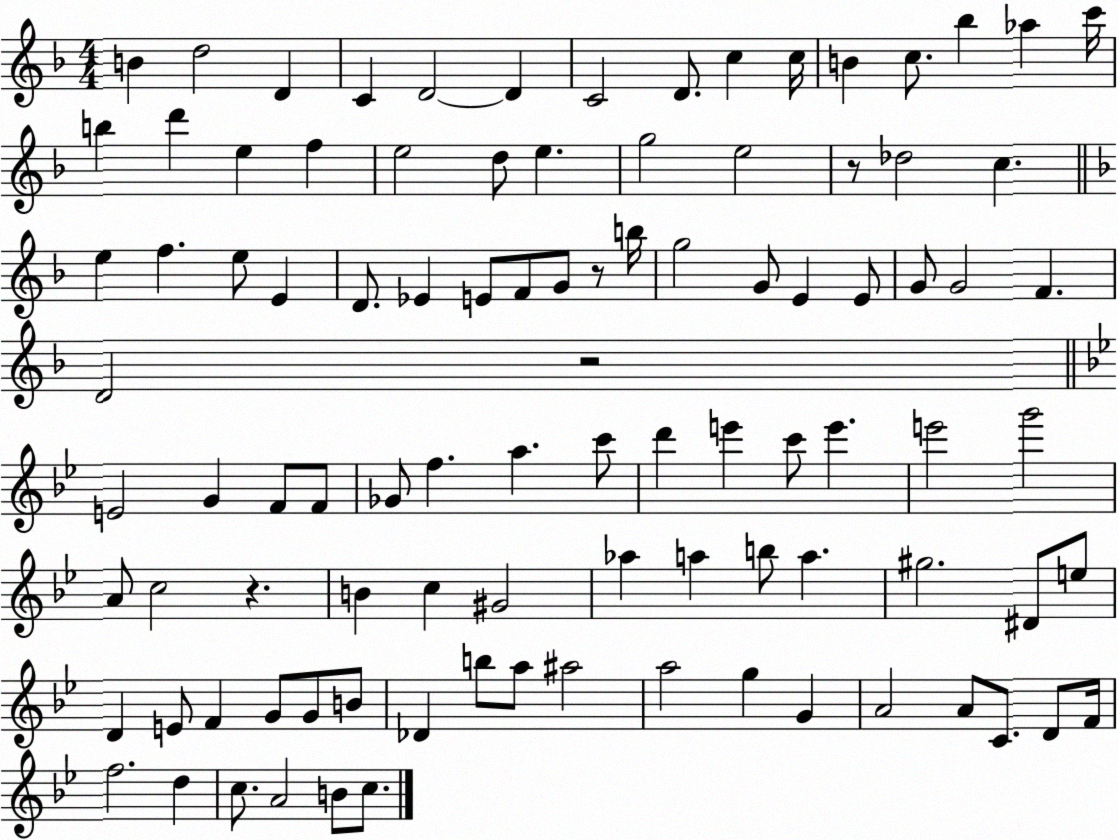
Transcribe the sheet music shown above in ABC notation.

X:1
T:
M:4/4
L:1/8
K:F
=B2 d4 D2 | C2 D4- D2 | C4 D3/2 c2 c/2 | =B2 c3/2 _b2 _a2 c'/2 |
=b2 d'2 e2 f2 | e4 d e3 | g4 e4 | z _d4 c3 ||
K:F
e2 f3 e E2 | D3/2 _E2 =E F G z =b/2 | g4 G E2 E | G G4 F3 |
D4 z4 ||
K:Gm
=E4 G2 F F | _G f3 a3 c' | d'2 =e'2 c' =e'3 | =e'4 g'4 |
A c4 z3 | =B2 c2 ^G4 | _a2 =a2 =b =a3 | ^g6 ^D =e |
D2 =E F2 G G =B | _D2 =b a ^a4 | a4 g2 G2 | A4 A C3/2 D F/2 |
f6 d2 | c3/2 A4 =B c3/2 |]